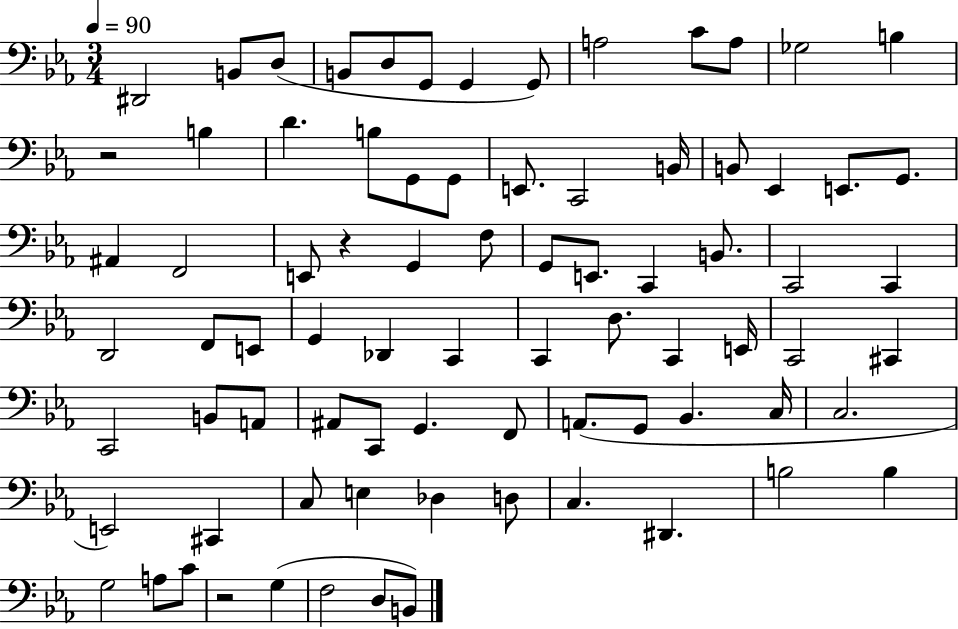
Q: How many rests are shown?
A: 3